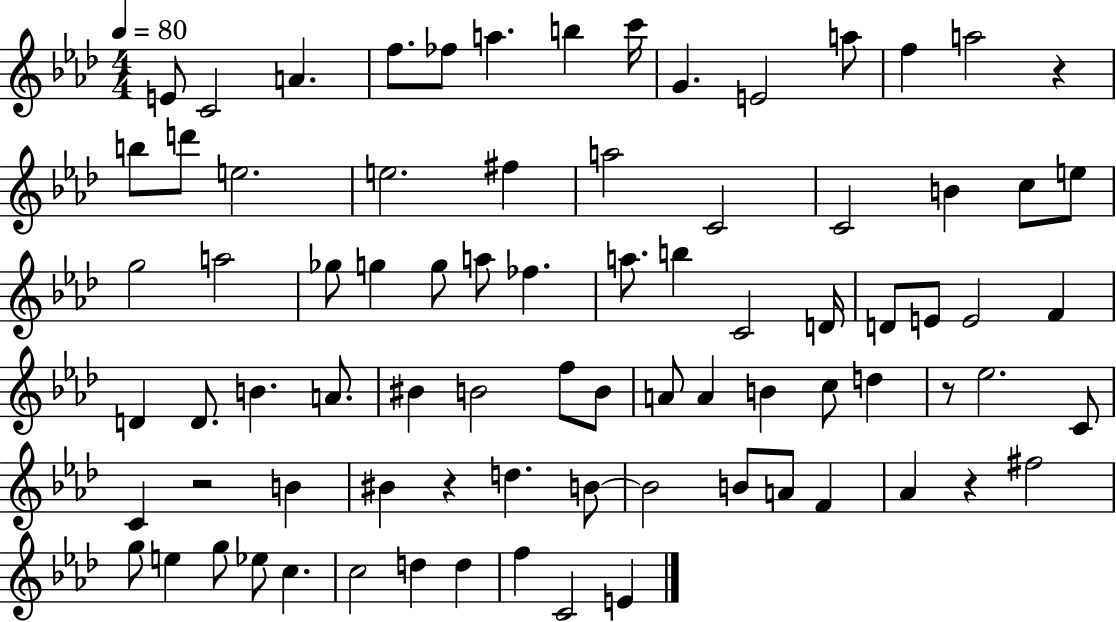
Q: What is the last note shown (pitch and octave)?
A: E4